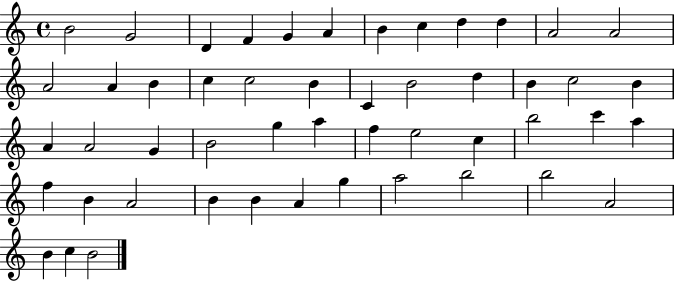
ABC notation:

X:1
T:
M:C
L:1/8
K:C
B4 G4 | D2 F2 G2 A2 | B2 c2 d2 d2 | A4 A4 |
A4 A2 B2 | c2 c4 B2 | C2 B4 d2 | B2 c4 B2 |
A2 A4 G2 | B4 g2 a2 | f2 e4 c2 | b4 c'2 a2 |
f2 B2 A4 | B2 B2 A2 g2 | a4 b4 | b4 A4 |
B2 c2 B4 |]